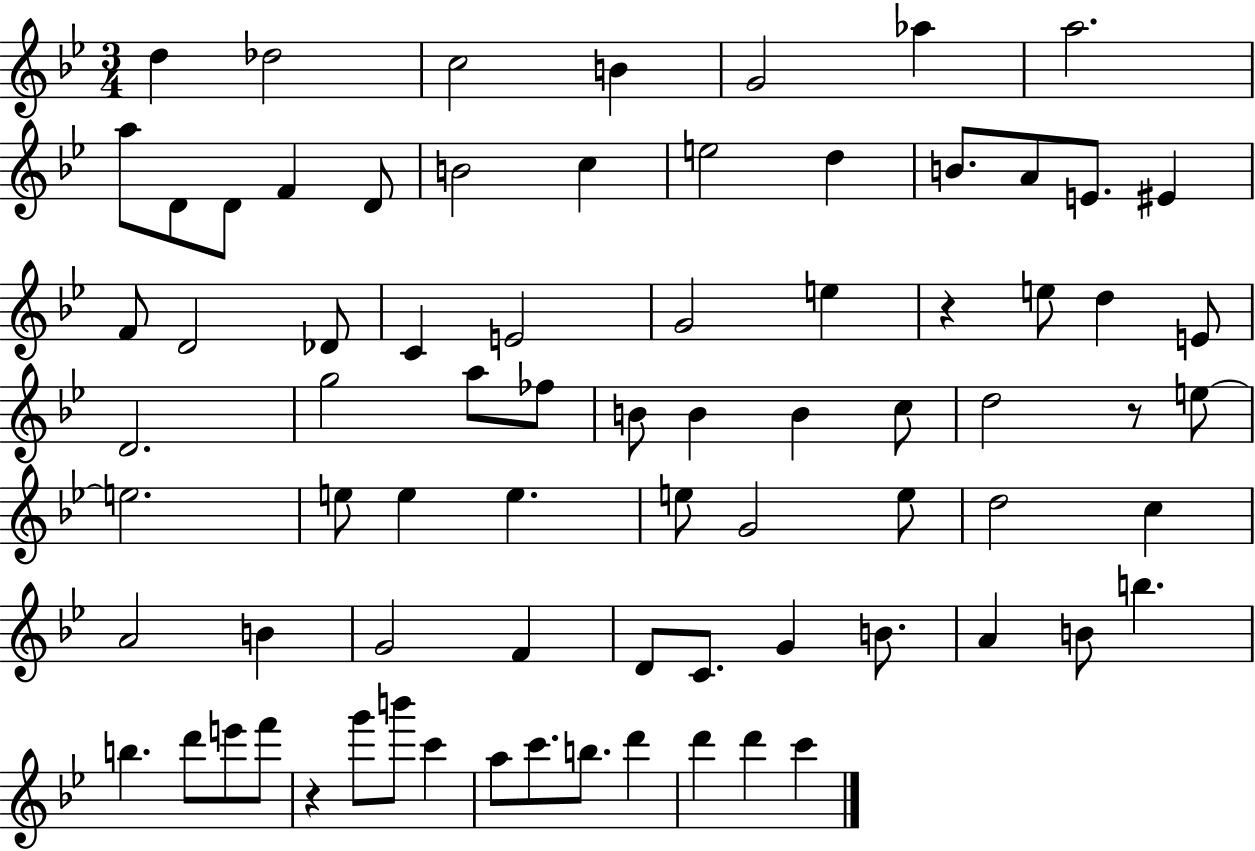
X:1
T:
M:3/4
L:1/8
K:Bb
d2 _d4 | c4 =B2 | G4 _a2 | a6 |
a D D F2 D | =B4 c2 | =e4 d2 | =B3/2 A =E3/2 ^E2 |
F D4 _D | C2 =E4 | G4 =e2 | z2 =e d2 =E |
D6 | g4 a _f | =B =B2 =B2 c | d4 z =e- |
=e6 | =e =e2 =e3 | =e G4 =e | d4 c2 |
A4 =B2 | G4 F2 | D C3/2 G2 =B3/2 | A2 =B =b3 |
=b3 d' =e' f' | z2 g' =b' c'2 | a c'3/2 =b3/2 d'2 | d'2 d'2 c'2 |]